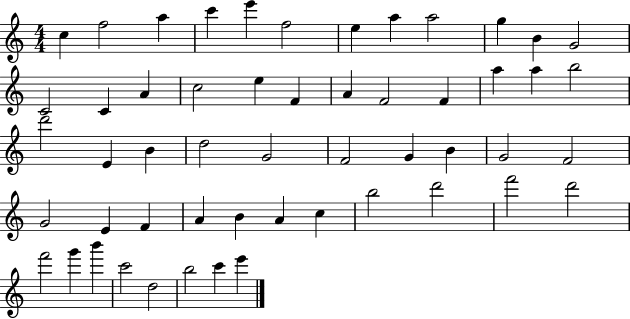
X:1
T:
M:4/4
L:1/8
K:C
c2 f4 a2 | c'2 e'2 f4 | e2 a2 a4 | g2 B2 G4 |
C4 C2 A2 | c4 e2 F2 | A2 F4 F2 | a2 a2 b4 |
d'4 E2 B2 | d4 G4 | F4 G2 B2 | G4 F4 |
G4 E2 F2 | A2 B2 A2 c2 | b4 d'4 | f'4 d'4 |
f'4 g'2 b'2 | c'4 d4 | b4 c'2 e'2 |]